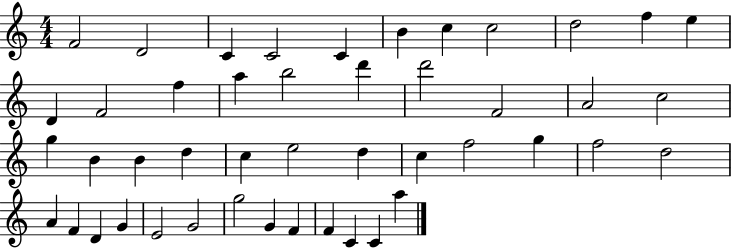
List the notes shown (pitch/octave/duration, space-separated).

F4/h D4/h C4/q C4/h C4/q B4/q C5/q C5/h D5/h F5/q E5/q D4/q F4/h F5/q A5/q B5/h D6/q D6/h F4/h A4/h C5/h G5/q B4/q B4/q D5/q C5/q E5/h D5/q C5/q F5/h G5/q F5/h D5/h A4/q F4/q D4/q G4/q E4/h G4/h G5/h G4/q F4/q F4/q C4/q C4/q A5/q